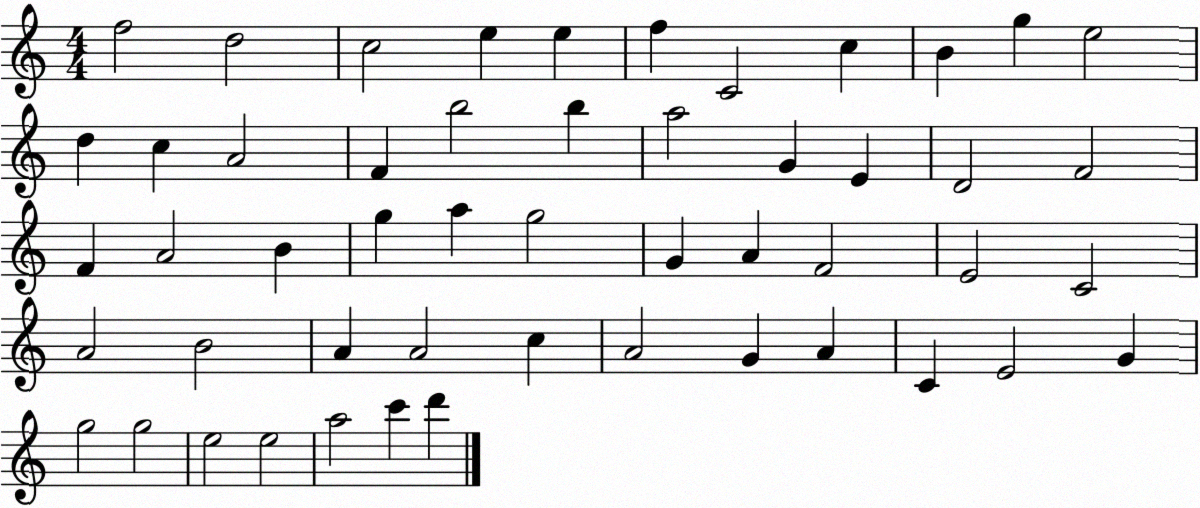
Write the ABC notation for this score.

X:1
T:
M:4/4
L:1/8
K:C
f4 d4 | c4 e2 e2 | f2 C4 c2 | B2 g2 e4 |
d2 c2 A4 | F2 b4 b2 | a4 G2 E2 | D4 F4 |
F2 A4 B2 | g2 a2 g4 | G2 A2 F4 | E4 C4 |
A4 B4 | A2 A4 c2 | A4 G2 A2 | C2 E4 G2 |
g4 g4 | e4 e4 | a4 c'2 d'2 |]